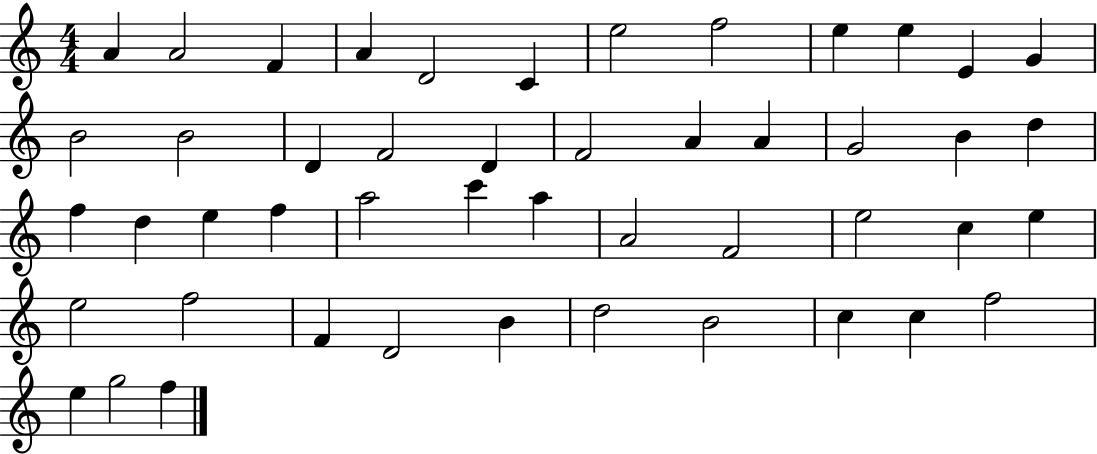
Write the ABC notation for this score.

X:1
T:
M:4/4
L:1/8
K:C
A2 A4 F2 | A2 D4 C2 | e4 f4 | e2 e2 E2 G2 |
B4 B4 | D2 F4 D2 | F4 A2 A2 | G4 B2 d2 |
f2 d2 e2 f2 | a4 c'2 a2 | A4 F4 | e4 c2 e2 |
e4 f4 | F2 D4 B2 | d4 B4 | c2 c2 f4 |
e2 g4 f2 |]